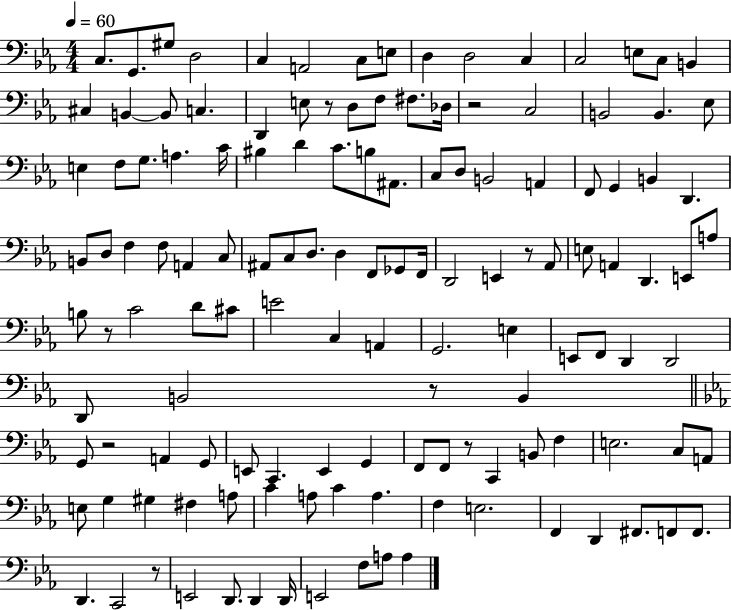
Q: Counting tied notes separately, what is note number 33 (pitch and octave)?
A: A3